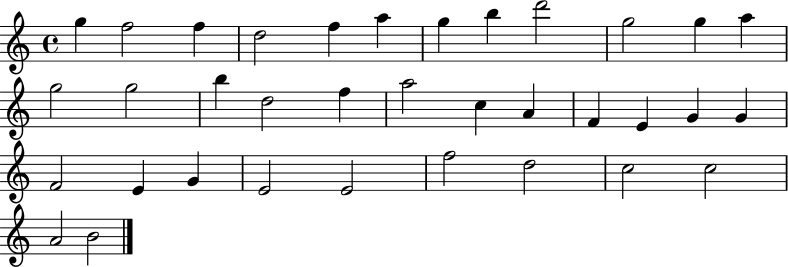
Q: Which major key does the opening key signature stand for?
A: C major